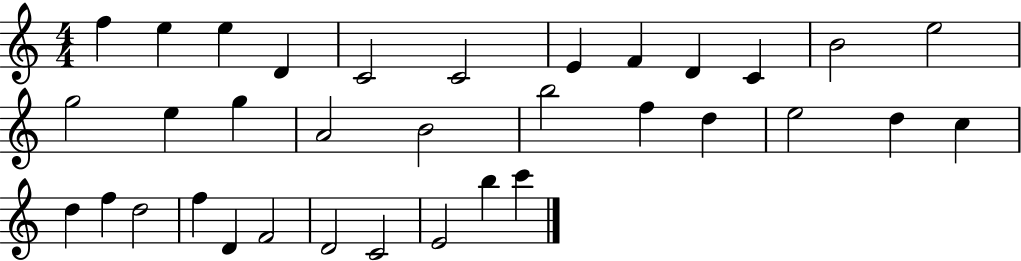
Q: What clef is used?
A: treble